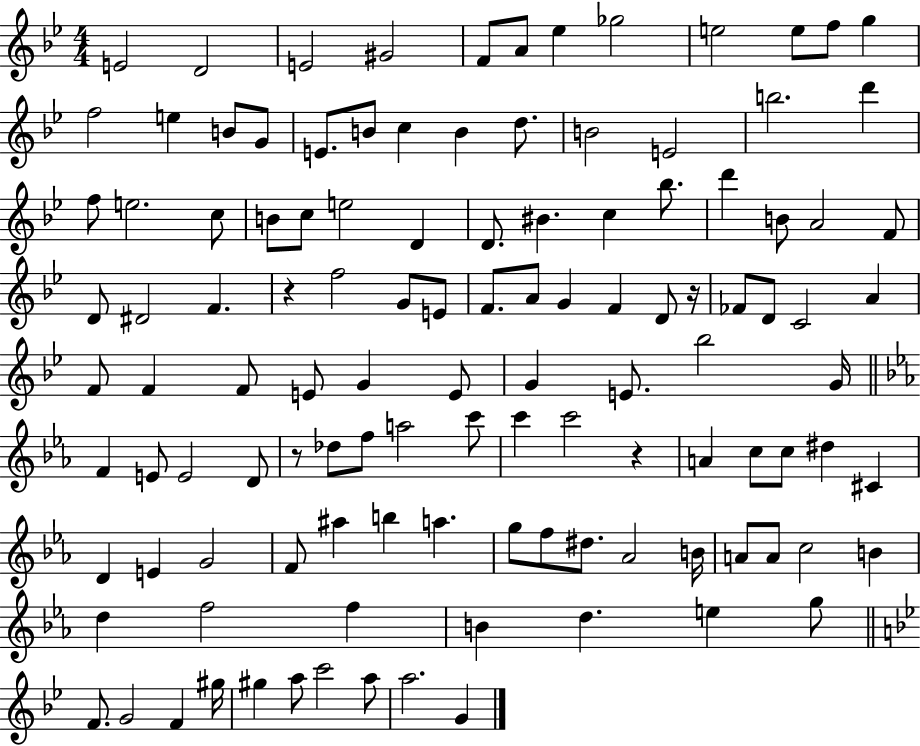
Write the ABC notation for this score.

X:1
T:
M:4/4
L:1/8
K:Bb
=E4 D4 | =E4 ^G4 | F A e2 _g4 | =e4 =e f g2 |
f4 =e2 =B G | =E3/2 =B c2 =B2 d3/2 | =B4 =E4 | =b6 d'2 |
f =e6 c | =B c =e4 D2 | D3/2 ^B3 c2 _b3/2 | d'2 =B A4 F |
D ^D4 F3 | z2 f4 G =E | F3/2 A G2 F2 D z/2 | _F D C4 A2 |
F F2 F =E G2 =E | G2 =E3/2 b4 G/2 ||
K:Cm
F2 =E =E4 D | z _d f =a4 c' | c'2 c'4 z2 | =A2 c c ^d2 ^C2 |
D2 =E2 G4 | F ^a2 =b2 =a3 | g f ^d3/2 A4 =B/2 | =A =A c4 =B2 |
d2 f4 f2 | =B2 d3 =e2 g ||
K:Gm
F3/2 G4 F2 ^g/2 | ^g2 a c'4 a | a6 G2 |]